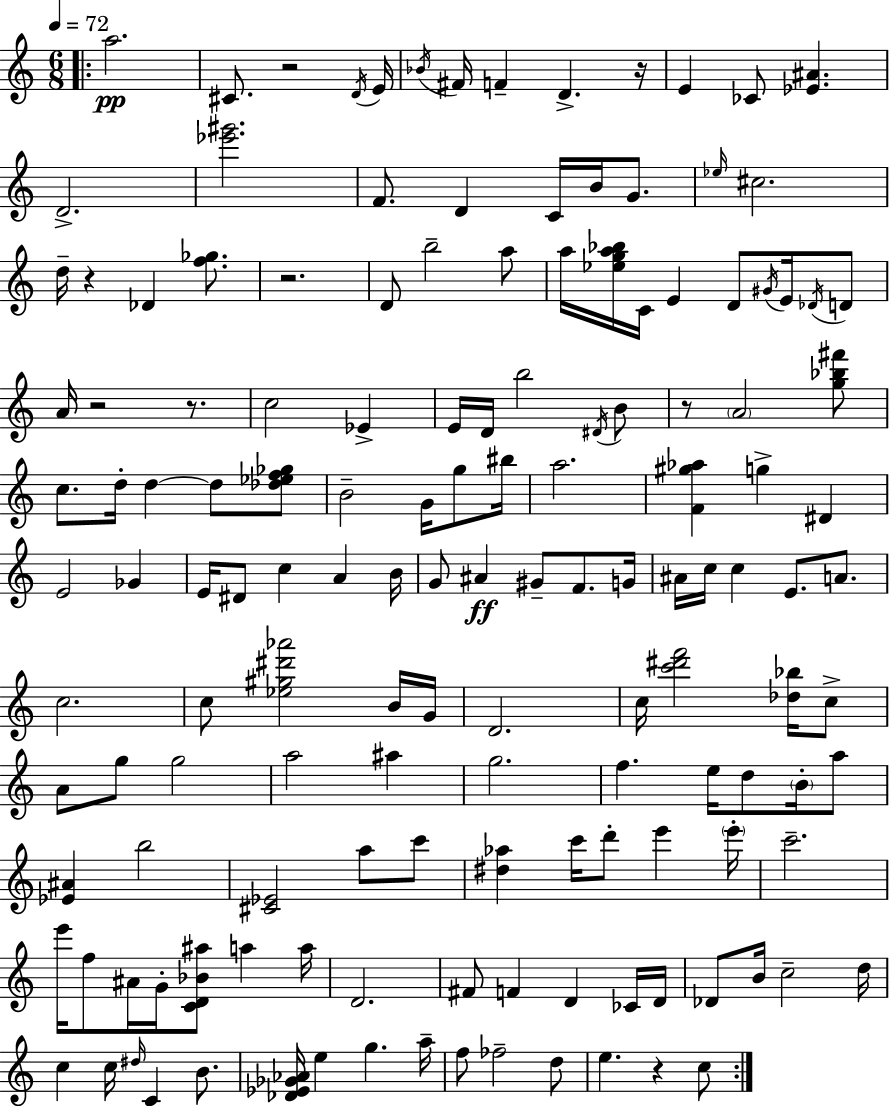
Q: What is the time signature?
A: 6/8